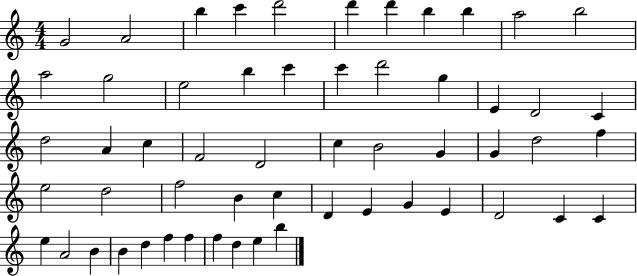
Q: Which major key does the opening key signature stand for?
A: C major